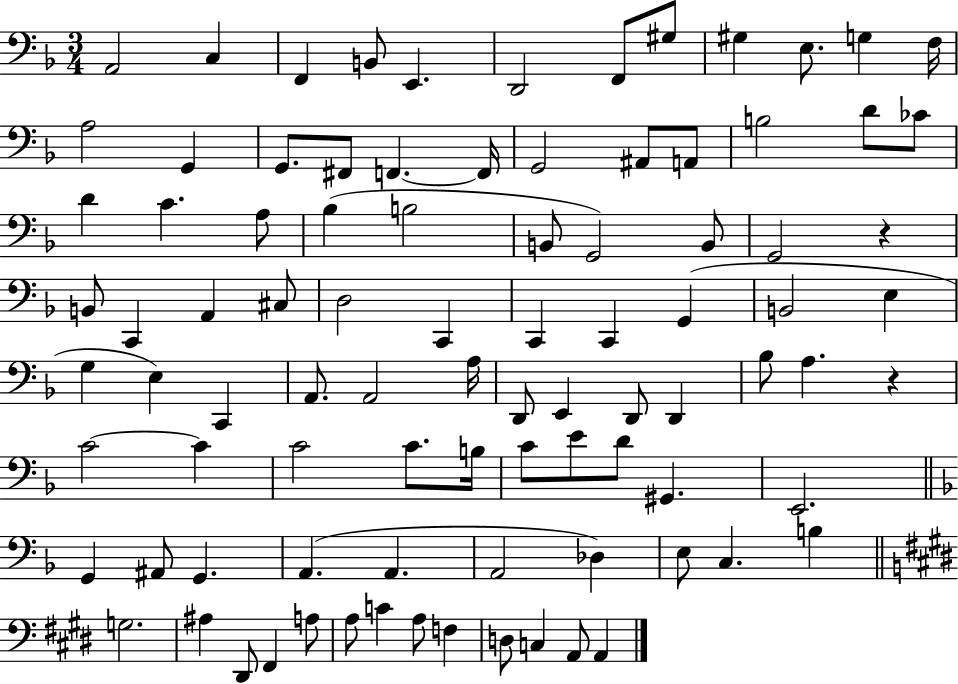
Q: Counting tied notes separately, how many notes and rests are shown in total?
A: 91